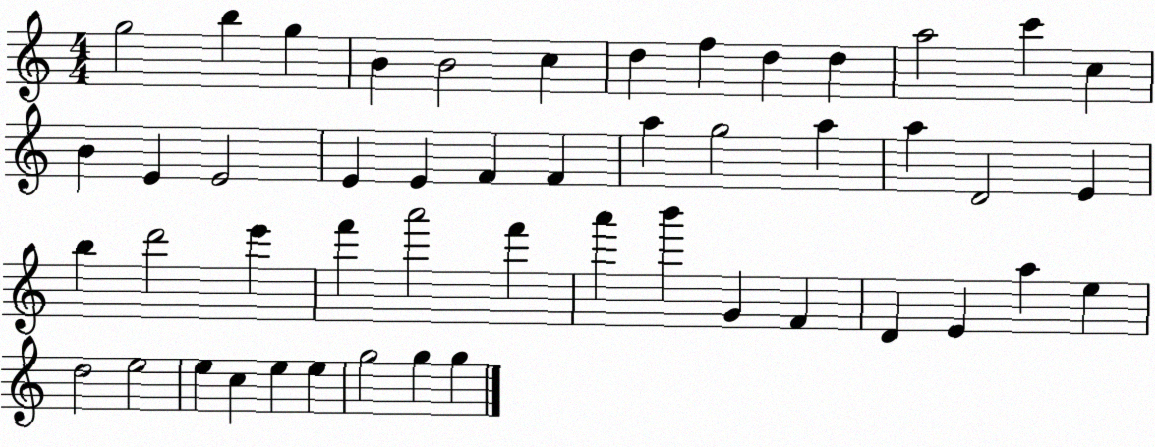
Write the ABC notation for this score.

X:1
T:
M:4/4
L:1/8
K:C
g4 b2 g2 | B2 B4 c2 | d2 f2 d2 d2 | a4 c'2 c2 |
B2 E2 E4 | E2 E2 F2 F2 | a2 g4 a2 | a2 D4 E2 |
b2 d'4 e'2 | f'2 a'4 f'2 | a'2 b'2 G2 F2 | D2 E2 a2 e2 |
d4 e4 | e2 c2 e2 e2 | g4 g2 g2 |]